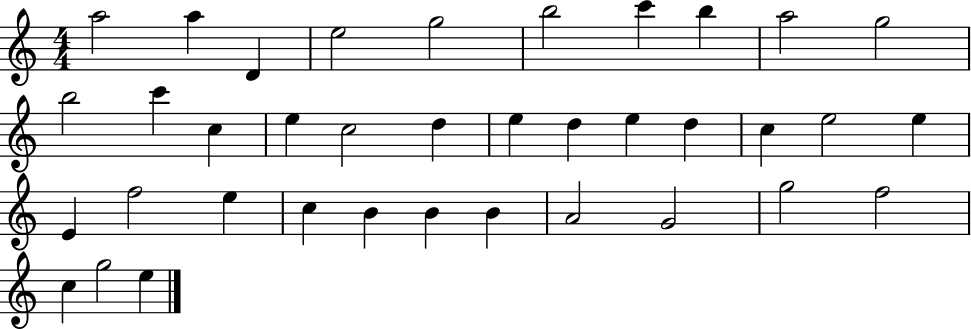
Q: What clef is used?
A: treble